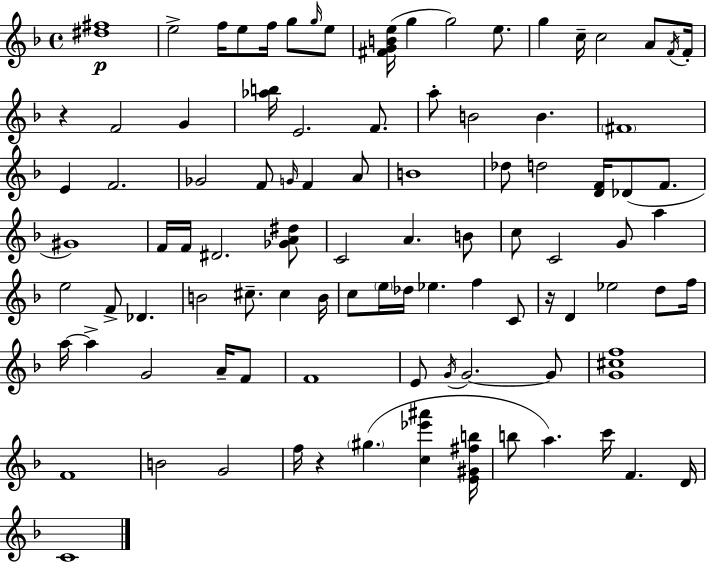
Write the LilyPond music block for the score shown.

{
  \clef treble
  \time 4/4
  \defaultTimeSignature
  \key d \minor
  <dis'' fis''>1\p | e''2-> f''16 e''8 f''16 g''8 \grace { g''16 } e''8 | <fis' g' b' e''>16( g''4 g''2) e''8. | g''4 c''16-- c''2 a'8 \acciaccatura { f'16 } f'16-. | \break r4 f'2 g'4 | <aes'' b''>16 e'2. f'8. | a''8-. b'2 b'4. | \parenthesize fis'1 | \break e'4 f'2. | ges'2 f'8 \grace { g'16 } f'4 a'8 | b'1 | des''8 d''2 <d' f'>16 des'8( f'8. | \break gis'1) | f'16 f'16 dis'2. <ges' a' dis''>8 | c'2 a'4. b'8 | c''8 c'2 g'8 a''4 | \break e''2 f'8-> des'4. | b'2 cis''8.-- cis''4 b'16 | c''8 \parenthesize e''16 des''16 ees''4. f''4 c'8 | r16 d'4 ees''2 d''8 f''16 | \break a''16~ a''4-> g'2 a'16-- f'8 | f'1 | e'8 \acciaccatura { g'16 } g'2.~ g'8 | <g' cis'' f''>1 | \break f'1 | b'2 g'2 | f''16 r4 \parenthesize gis''4.( <c'' ees''' ais'''>4 <e' gis' fis'' b''>16 | b''8 a''4.) c'''16 f'4. d'16 | \break c'1 | \bar "|."
}